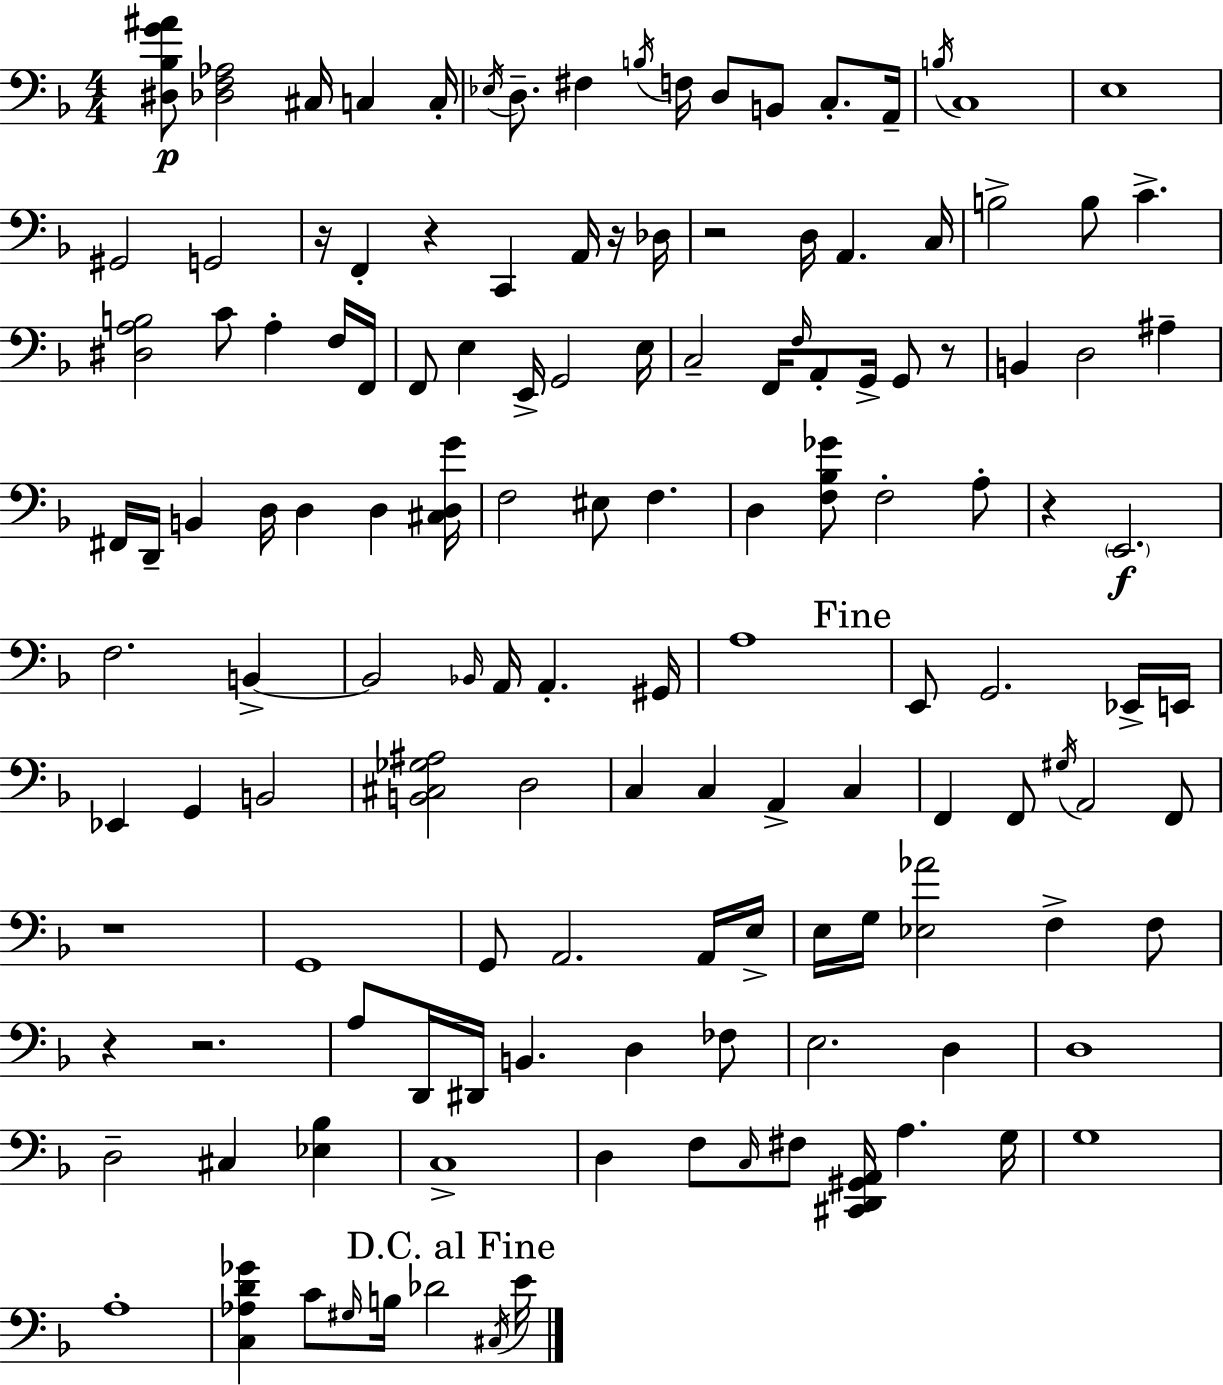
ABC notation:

X:1
T:
M:4/4
L:1/8
K:Dm clef=bass
!p![^D,B,G^A] [_D,F,_A,]4 ^C,/2 =C,2 .=C,/2 | {/_E,/2} !tenuto!D,3/2 ^F,2 {/=B,/2} =F,/2 D, =B,, .C,3/2 !tenuto!A,,/2 | {/=B,/2} C,8 | E,8 |
^G,,4 =G,,4 | z/2 .F,,2 z2 C,,2 A,,/2 z/2 _D,/2 | z4 D,/2 A,,3 C,/2 | !accent!=B,4 =B, !accent!C3 |
[^D,A,=B,]4 C .A,2 F,/2 F,,/2 | F,, E,2 !accent!E,,/2 G,,4 E,/2 | !tenuto!C,4 F,,/2 {F,/2} .A,, !accent!G,,/2 G,, z | =B,,2 D,4 !tenuto!^A,2 |
^F,,/2 !tenuto!D,,/2 =B,,2 D,/2 D,2 D,2 [^C,D,G]/2 | F,4 ^E, F,3 | D,2 [F,B,_G] .F,4 .A, | z2 !f!E,,6 |
F,6 !accent!=B,,2- | =B,,4 {_B,,/2} A,,/2 .A,,3 ^G,,/2 | A,8 "^Fine"| E,, G,,6 !accent!_E,,/2 =E,,/2 |
_E,,2 G,,2 =B,,4 | [=B,,^C,_G,^A,]4 D,4 | C,2 C,2 !accent!A,,2 C,2 | F,,2 F,, {/^G,/2} A,,4 F,, |
z8 | G,,8 | G,, A,,6 A,,/2 !accent!E,/2 | E,/2 G,/2 [_E,_A]4 !accent!F,2 F, |
z2 z6 | A, D,,/2 ^D,,/2 =B,,3 =D,2 _F, | E,6 D,2 | D,8 |
!tenuto!D,4 ^C,2 [_E,B,]2 | !accent!C,8 | D,2 F, {C,/2} ^F, [^C,,D,,^G,,A,,]/2 A,3 =G,/2 | G,8 |
.A,8 | [C,_A,D_G]2 C {^G,/2} =B,/2 _D4 {/^C,/2} E/2 "^D.C. al Fine"|]